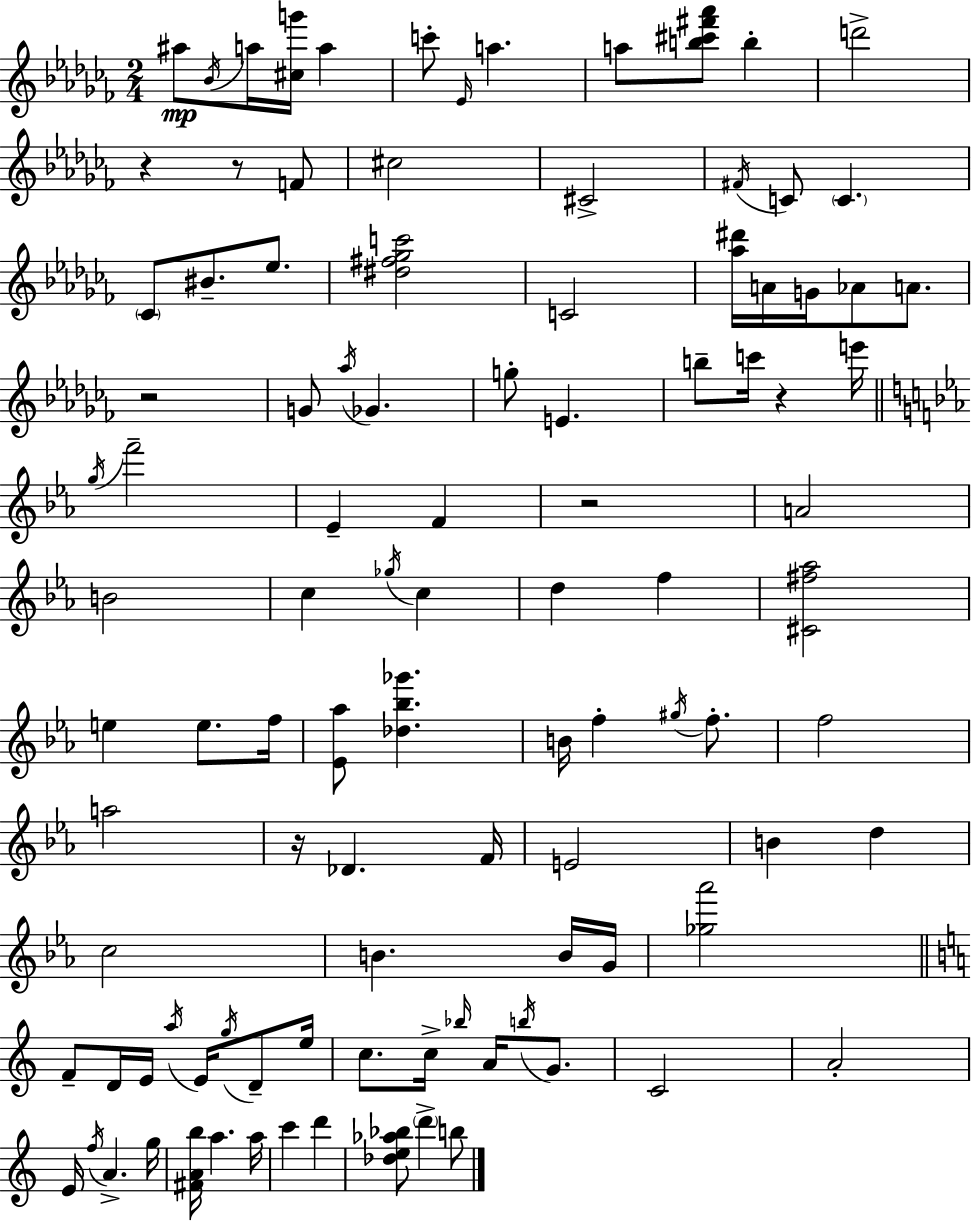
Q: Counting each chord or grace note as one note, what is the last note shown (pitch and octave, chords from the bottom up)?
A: B5